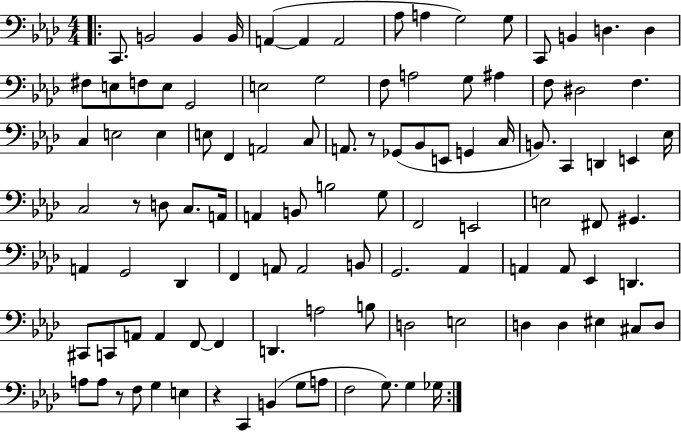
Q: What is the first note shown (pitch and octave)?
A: C2